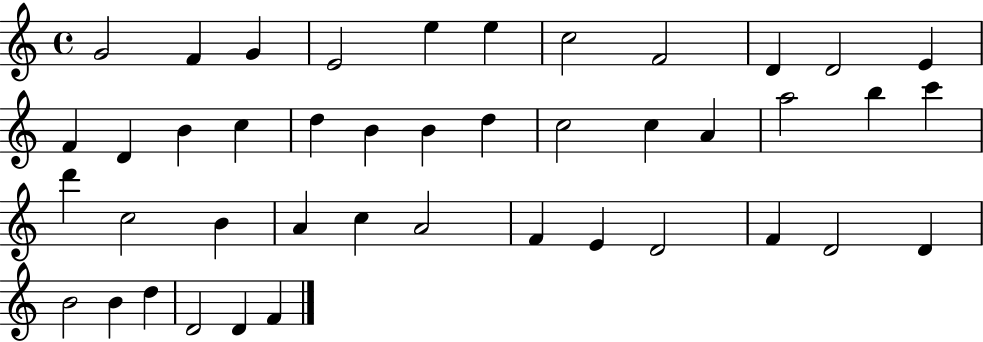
X:1
T:
M:C
L:1/8
K:C
G4 F2 G2 | E4 e2 e2 | c4 F4 | D2 D4 E2 |
F2 D2 B2 c2 | d2 B2 B2 d2 | c4 c2 A2 | a4 b2 c'2 |
d'2 c4 B2 | A2 c2 A4 | F2 E2 D4 | F2 D4 D2 |
B4 B2 d2 | D4 D2 F2 |]